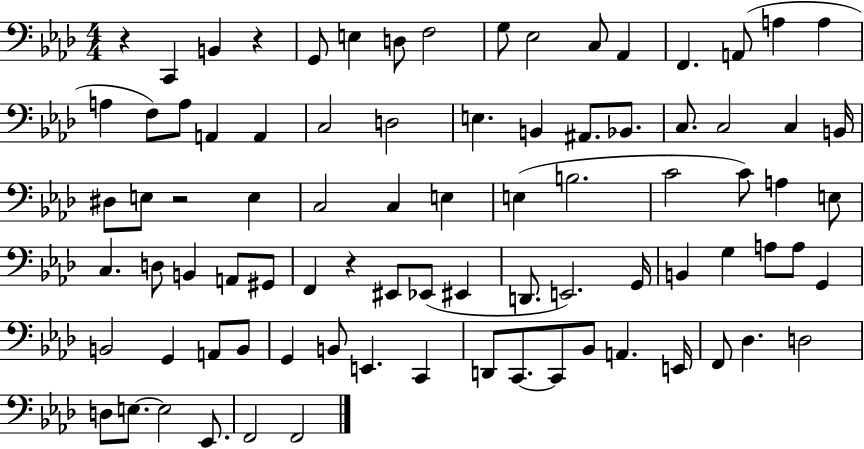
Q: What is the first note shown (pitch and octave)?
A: C2